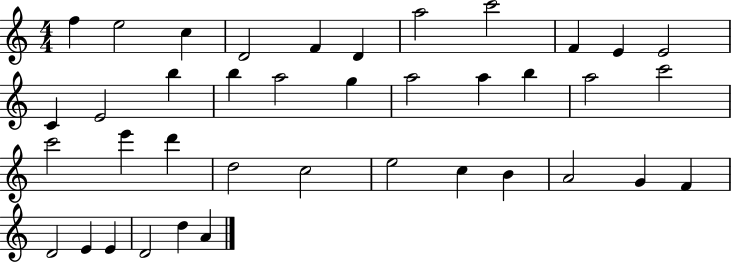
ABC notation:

X:1
T:
M:4/4
L:1/8
K:C
f2 e4 c2 | D4 F2 D2 | a4 c'4 | F2 E2 E4 |
C2 E4 b2 | b2 a4 g2 | a4 a2 b2 | a4 c'4 |
c'4 e'2 d'2 | d4 c4 | e4 c2 B2 | A4 G2 F2 |
D4 E2 E2 | D4 d2 A2 |]